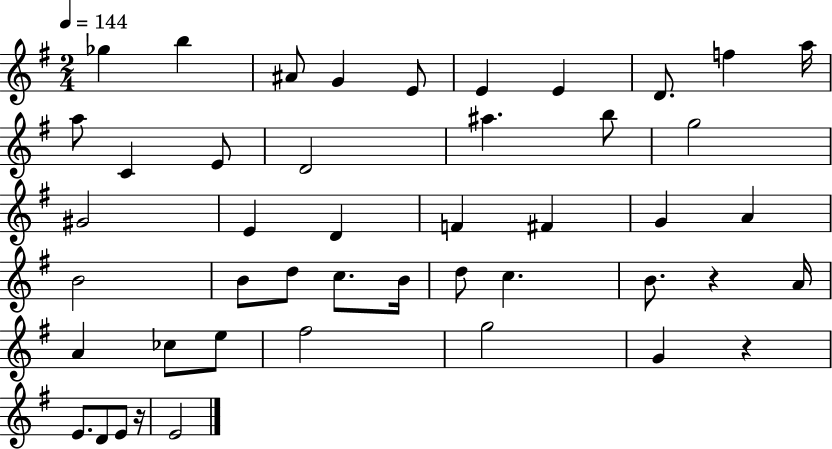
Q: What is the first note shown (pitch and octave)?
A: Gb5